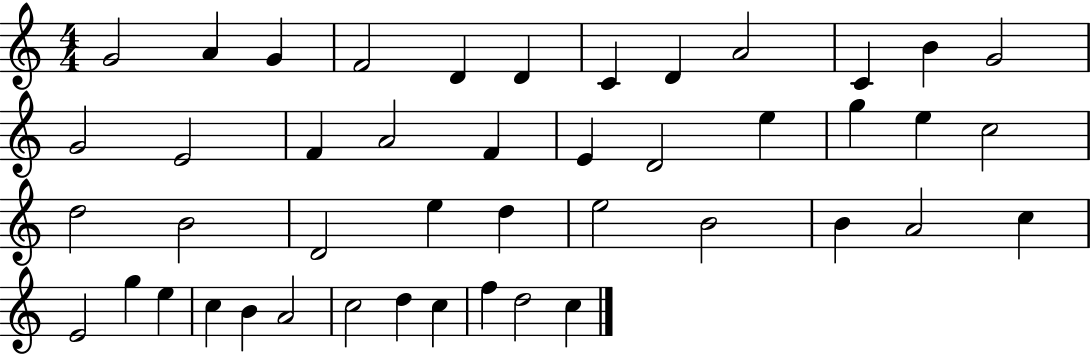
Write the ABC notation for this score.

X:1
T:
M:4/4
L:1/8
K:C
G4 A2 G2 | F4 D2 D2 | C2 D2 A4 | C2 B2 G4 |
G4 E4 | F2 A4 F2 | E2 D4 e2 | g2 e2 c4 |
d4 B4 | D4 e2 d2 | e4 B4 | B2 A4 c2 |
E4 g2 e2 | c2 B2 A4 | c4 d2 c2 | f2 d4 c2 |]